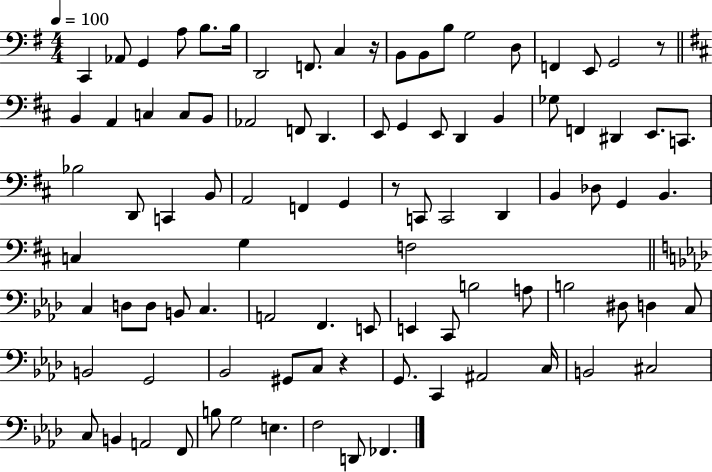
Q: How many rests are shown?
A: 4